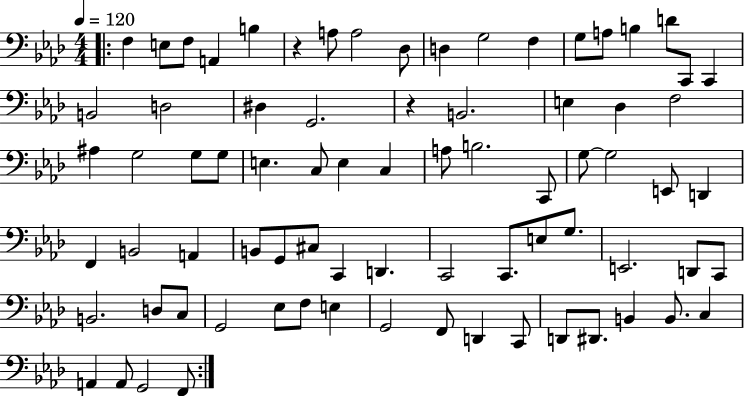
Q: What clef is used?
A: bass